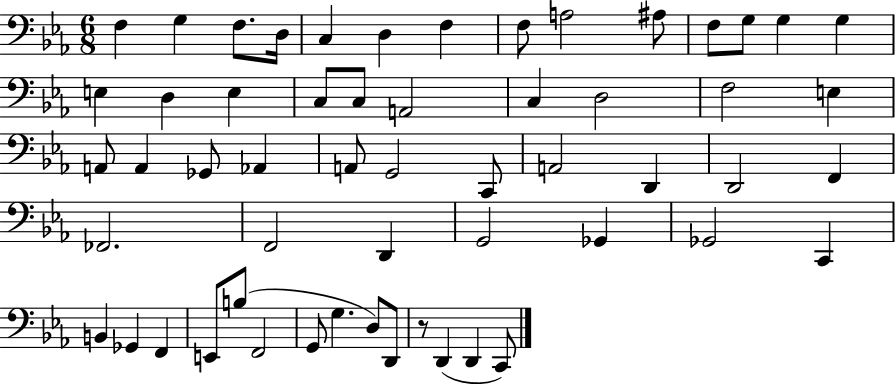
{
  \clef bass
  \numericTimeSignature
  \time 6/8
  \key ees \major
  f4 g4 f8. d16 | c4 d4 f4 | f8 a2 ais8 | f8 g8 g4 g4 | \break e4 d4 e4 | c8 c8 a,2 | c4 d2 | f2 e4 | \break a,8 a,4 ges,8 aes,4 | a,8 g,2 c,8 | a,2 d,4 | d,2 f,4 | \break fes,2. | f,2 d,4 | g,2 ges,4 | ges,2 c,4 | \break b,4 ges,4 f,4 | e,8 b8( f,2 | g,8 g4. d8) d,8 | r8 d,4( d,4 c,8) | \break \bar "|."
}